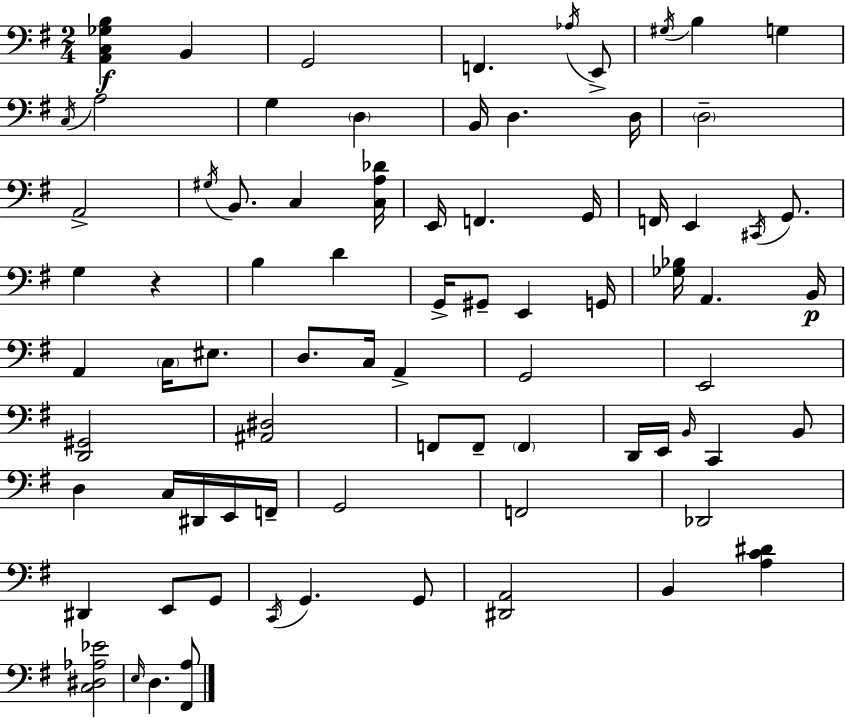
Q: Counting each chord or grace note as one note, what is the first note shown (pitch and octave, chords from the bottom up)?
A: [A2,C3,Gb3,B3]